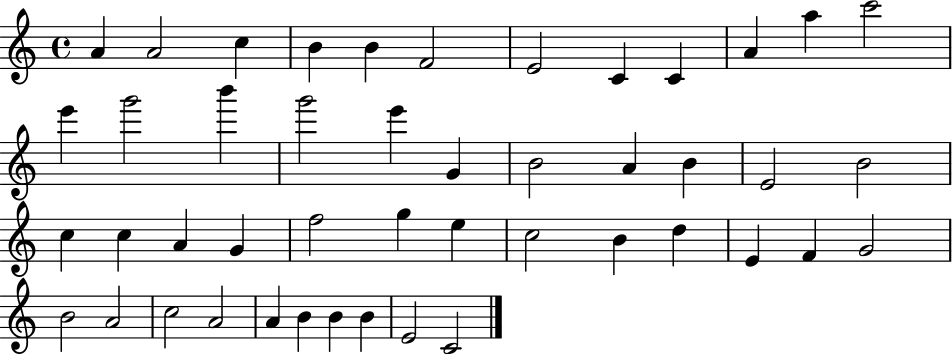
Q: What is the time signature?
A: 4/4